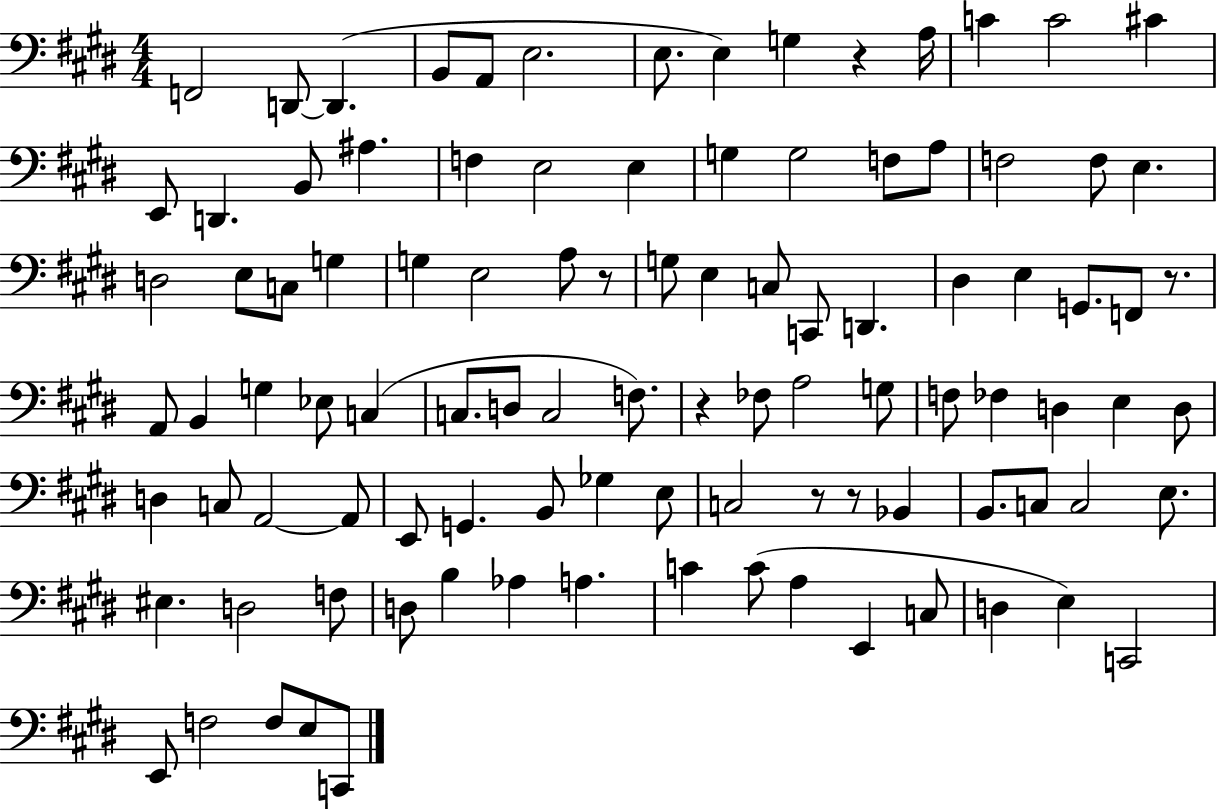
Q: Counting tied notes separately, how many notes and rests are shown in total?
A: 101